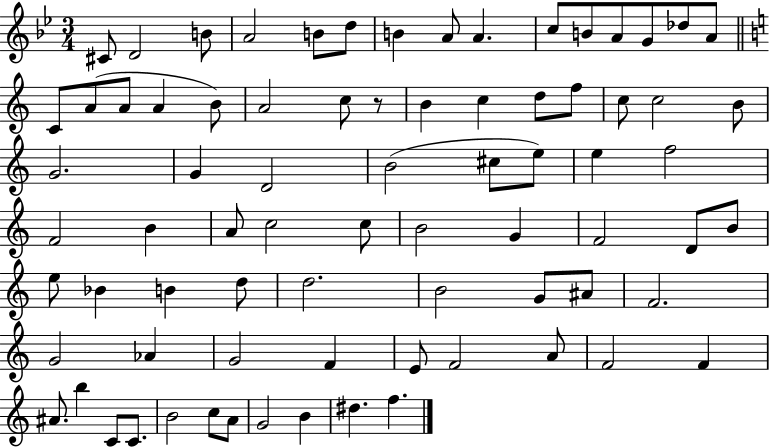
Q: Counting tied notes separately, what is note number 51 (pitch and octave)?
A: D5